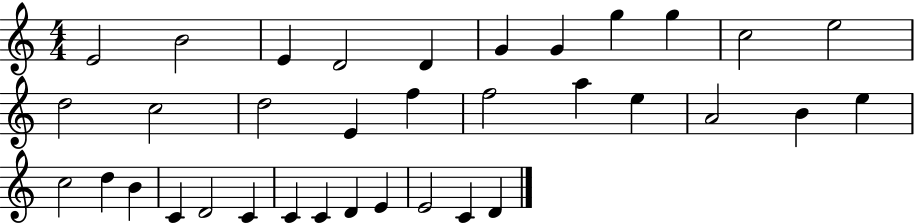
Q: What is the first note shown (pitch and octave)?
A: E4